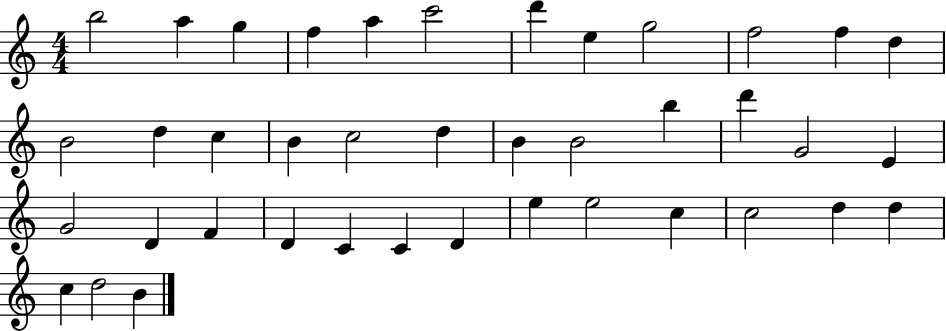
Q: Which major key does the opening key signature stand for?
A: C major